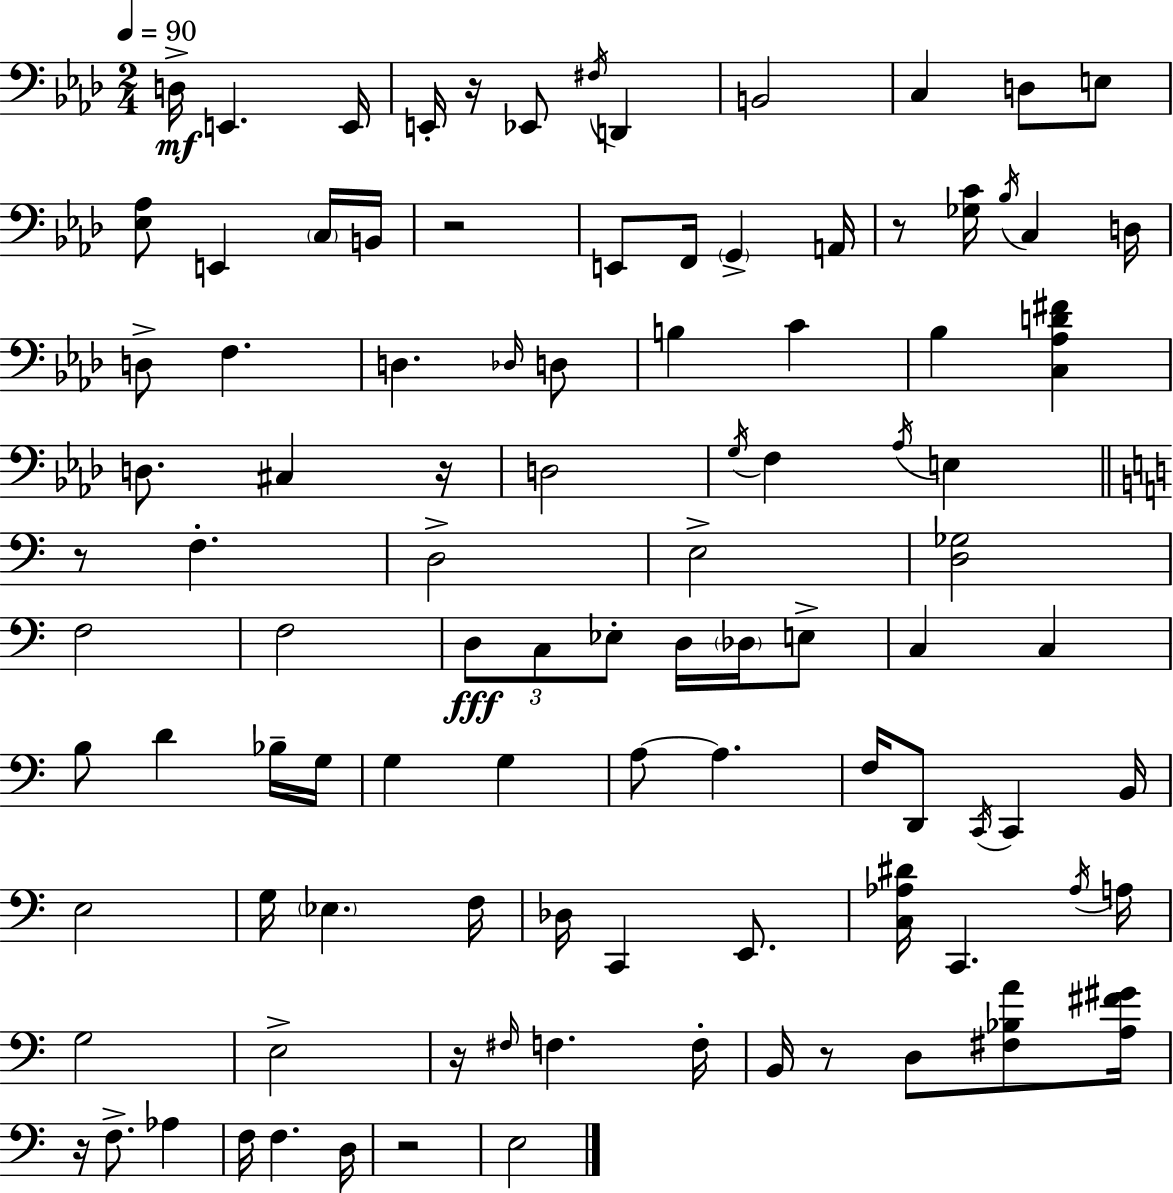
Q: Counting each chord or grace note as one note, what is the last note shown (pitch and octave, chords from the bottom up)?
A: E3